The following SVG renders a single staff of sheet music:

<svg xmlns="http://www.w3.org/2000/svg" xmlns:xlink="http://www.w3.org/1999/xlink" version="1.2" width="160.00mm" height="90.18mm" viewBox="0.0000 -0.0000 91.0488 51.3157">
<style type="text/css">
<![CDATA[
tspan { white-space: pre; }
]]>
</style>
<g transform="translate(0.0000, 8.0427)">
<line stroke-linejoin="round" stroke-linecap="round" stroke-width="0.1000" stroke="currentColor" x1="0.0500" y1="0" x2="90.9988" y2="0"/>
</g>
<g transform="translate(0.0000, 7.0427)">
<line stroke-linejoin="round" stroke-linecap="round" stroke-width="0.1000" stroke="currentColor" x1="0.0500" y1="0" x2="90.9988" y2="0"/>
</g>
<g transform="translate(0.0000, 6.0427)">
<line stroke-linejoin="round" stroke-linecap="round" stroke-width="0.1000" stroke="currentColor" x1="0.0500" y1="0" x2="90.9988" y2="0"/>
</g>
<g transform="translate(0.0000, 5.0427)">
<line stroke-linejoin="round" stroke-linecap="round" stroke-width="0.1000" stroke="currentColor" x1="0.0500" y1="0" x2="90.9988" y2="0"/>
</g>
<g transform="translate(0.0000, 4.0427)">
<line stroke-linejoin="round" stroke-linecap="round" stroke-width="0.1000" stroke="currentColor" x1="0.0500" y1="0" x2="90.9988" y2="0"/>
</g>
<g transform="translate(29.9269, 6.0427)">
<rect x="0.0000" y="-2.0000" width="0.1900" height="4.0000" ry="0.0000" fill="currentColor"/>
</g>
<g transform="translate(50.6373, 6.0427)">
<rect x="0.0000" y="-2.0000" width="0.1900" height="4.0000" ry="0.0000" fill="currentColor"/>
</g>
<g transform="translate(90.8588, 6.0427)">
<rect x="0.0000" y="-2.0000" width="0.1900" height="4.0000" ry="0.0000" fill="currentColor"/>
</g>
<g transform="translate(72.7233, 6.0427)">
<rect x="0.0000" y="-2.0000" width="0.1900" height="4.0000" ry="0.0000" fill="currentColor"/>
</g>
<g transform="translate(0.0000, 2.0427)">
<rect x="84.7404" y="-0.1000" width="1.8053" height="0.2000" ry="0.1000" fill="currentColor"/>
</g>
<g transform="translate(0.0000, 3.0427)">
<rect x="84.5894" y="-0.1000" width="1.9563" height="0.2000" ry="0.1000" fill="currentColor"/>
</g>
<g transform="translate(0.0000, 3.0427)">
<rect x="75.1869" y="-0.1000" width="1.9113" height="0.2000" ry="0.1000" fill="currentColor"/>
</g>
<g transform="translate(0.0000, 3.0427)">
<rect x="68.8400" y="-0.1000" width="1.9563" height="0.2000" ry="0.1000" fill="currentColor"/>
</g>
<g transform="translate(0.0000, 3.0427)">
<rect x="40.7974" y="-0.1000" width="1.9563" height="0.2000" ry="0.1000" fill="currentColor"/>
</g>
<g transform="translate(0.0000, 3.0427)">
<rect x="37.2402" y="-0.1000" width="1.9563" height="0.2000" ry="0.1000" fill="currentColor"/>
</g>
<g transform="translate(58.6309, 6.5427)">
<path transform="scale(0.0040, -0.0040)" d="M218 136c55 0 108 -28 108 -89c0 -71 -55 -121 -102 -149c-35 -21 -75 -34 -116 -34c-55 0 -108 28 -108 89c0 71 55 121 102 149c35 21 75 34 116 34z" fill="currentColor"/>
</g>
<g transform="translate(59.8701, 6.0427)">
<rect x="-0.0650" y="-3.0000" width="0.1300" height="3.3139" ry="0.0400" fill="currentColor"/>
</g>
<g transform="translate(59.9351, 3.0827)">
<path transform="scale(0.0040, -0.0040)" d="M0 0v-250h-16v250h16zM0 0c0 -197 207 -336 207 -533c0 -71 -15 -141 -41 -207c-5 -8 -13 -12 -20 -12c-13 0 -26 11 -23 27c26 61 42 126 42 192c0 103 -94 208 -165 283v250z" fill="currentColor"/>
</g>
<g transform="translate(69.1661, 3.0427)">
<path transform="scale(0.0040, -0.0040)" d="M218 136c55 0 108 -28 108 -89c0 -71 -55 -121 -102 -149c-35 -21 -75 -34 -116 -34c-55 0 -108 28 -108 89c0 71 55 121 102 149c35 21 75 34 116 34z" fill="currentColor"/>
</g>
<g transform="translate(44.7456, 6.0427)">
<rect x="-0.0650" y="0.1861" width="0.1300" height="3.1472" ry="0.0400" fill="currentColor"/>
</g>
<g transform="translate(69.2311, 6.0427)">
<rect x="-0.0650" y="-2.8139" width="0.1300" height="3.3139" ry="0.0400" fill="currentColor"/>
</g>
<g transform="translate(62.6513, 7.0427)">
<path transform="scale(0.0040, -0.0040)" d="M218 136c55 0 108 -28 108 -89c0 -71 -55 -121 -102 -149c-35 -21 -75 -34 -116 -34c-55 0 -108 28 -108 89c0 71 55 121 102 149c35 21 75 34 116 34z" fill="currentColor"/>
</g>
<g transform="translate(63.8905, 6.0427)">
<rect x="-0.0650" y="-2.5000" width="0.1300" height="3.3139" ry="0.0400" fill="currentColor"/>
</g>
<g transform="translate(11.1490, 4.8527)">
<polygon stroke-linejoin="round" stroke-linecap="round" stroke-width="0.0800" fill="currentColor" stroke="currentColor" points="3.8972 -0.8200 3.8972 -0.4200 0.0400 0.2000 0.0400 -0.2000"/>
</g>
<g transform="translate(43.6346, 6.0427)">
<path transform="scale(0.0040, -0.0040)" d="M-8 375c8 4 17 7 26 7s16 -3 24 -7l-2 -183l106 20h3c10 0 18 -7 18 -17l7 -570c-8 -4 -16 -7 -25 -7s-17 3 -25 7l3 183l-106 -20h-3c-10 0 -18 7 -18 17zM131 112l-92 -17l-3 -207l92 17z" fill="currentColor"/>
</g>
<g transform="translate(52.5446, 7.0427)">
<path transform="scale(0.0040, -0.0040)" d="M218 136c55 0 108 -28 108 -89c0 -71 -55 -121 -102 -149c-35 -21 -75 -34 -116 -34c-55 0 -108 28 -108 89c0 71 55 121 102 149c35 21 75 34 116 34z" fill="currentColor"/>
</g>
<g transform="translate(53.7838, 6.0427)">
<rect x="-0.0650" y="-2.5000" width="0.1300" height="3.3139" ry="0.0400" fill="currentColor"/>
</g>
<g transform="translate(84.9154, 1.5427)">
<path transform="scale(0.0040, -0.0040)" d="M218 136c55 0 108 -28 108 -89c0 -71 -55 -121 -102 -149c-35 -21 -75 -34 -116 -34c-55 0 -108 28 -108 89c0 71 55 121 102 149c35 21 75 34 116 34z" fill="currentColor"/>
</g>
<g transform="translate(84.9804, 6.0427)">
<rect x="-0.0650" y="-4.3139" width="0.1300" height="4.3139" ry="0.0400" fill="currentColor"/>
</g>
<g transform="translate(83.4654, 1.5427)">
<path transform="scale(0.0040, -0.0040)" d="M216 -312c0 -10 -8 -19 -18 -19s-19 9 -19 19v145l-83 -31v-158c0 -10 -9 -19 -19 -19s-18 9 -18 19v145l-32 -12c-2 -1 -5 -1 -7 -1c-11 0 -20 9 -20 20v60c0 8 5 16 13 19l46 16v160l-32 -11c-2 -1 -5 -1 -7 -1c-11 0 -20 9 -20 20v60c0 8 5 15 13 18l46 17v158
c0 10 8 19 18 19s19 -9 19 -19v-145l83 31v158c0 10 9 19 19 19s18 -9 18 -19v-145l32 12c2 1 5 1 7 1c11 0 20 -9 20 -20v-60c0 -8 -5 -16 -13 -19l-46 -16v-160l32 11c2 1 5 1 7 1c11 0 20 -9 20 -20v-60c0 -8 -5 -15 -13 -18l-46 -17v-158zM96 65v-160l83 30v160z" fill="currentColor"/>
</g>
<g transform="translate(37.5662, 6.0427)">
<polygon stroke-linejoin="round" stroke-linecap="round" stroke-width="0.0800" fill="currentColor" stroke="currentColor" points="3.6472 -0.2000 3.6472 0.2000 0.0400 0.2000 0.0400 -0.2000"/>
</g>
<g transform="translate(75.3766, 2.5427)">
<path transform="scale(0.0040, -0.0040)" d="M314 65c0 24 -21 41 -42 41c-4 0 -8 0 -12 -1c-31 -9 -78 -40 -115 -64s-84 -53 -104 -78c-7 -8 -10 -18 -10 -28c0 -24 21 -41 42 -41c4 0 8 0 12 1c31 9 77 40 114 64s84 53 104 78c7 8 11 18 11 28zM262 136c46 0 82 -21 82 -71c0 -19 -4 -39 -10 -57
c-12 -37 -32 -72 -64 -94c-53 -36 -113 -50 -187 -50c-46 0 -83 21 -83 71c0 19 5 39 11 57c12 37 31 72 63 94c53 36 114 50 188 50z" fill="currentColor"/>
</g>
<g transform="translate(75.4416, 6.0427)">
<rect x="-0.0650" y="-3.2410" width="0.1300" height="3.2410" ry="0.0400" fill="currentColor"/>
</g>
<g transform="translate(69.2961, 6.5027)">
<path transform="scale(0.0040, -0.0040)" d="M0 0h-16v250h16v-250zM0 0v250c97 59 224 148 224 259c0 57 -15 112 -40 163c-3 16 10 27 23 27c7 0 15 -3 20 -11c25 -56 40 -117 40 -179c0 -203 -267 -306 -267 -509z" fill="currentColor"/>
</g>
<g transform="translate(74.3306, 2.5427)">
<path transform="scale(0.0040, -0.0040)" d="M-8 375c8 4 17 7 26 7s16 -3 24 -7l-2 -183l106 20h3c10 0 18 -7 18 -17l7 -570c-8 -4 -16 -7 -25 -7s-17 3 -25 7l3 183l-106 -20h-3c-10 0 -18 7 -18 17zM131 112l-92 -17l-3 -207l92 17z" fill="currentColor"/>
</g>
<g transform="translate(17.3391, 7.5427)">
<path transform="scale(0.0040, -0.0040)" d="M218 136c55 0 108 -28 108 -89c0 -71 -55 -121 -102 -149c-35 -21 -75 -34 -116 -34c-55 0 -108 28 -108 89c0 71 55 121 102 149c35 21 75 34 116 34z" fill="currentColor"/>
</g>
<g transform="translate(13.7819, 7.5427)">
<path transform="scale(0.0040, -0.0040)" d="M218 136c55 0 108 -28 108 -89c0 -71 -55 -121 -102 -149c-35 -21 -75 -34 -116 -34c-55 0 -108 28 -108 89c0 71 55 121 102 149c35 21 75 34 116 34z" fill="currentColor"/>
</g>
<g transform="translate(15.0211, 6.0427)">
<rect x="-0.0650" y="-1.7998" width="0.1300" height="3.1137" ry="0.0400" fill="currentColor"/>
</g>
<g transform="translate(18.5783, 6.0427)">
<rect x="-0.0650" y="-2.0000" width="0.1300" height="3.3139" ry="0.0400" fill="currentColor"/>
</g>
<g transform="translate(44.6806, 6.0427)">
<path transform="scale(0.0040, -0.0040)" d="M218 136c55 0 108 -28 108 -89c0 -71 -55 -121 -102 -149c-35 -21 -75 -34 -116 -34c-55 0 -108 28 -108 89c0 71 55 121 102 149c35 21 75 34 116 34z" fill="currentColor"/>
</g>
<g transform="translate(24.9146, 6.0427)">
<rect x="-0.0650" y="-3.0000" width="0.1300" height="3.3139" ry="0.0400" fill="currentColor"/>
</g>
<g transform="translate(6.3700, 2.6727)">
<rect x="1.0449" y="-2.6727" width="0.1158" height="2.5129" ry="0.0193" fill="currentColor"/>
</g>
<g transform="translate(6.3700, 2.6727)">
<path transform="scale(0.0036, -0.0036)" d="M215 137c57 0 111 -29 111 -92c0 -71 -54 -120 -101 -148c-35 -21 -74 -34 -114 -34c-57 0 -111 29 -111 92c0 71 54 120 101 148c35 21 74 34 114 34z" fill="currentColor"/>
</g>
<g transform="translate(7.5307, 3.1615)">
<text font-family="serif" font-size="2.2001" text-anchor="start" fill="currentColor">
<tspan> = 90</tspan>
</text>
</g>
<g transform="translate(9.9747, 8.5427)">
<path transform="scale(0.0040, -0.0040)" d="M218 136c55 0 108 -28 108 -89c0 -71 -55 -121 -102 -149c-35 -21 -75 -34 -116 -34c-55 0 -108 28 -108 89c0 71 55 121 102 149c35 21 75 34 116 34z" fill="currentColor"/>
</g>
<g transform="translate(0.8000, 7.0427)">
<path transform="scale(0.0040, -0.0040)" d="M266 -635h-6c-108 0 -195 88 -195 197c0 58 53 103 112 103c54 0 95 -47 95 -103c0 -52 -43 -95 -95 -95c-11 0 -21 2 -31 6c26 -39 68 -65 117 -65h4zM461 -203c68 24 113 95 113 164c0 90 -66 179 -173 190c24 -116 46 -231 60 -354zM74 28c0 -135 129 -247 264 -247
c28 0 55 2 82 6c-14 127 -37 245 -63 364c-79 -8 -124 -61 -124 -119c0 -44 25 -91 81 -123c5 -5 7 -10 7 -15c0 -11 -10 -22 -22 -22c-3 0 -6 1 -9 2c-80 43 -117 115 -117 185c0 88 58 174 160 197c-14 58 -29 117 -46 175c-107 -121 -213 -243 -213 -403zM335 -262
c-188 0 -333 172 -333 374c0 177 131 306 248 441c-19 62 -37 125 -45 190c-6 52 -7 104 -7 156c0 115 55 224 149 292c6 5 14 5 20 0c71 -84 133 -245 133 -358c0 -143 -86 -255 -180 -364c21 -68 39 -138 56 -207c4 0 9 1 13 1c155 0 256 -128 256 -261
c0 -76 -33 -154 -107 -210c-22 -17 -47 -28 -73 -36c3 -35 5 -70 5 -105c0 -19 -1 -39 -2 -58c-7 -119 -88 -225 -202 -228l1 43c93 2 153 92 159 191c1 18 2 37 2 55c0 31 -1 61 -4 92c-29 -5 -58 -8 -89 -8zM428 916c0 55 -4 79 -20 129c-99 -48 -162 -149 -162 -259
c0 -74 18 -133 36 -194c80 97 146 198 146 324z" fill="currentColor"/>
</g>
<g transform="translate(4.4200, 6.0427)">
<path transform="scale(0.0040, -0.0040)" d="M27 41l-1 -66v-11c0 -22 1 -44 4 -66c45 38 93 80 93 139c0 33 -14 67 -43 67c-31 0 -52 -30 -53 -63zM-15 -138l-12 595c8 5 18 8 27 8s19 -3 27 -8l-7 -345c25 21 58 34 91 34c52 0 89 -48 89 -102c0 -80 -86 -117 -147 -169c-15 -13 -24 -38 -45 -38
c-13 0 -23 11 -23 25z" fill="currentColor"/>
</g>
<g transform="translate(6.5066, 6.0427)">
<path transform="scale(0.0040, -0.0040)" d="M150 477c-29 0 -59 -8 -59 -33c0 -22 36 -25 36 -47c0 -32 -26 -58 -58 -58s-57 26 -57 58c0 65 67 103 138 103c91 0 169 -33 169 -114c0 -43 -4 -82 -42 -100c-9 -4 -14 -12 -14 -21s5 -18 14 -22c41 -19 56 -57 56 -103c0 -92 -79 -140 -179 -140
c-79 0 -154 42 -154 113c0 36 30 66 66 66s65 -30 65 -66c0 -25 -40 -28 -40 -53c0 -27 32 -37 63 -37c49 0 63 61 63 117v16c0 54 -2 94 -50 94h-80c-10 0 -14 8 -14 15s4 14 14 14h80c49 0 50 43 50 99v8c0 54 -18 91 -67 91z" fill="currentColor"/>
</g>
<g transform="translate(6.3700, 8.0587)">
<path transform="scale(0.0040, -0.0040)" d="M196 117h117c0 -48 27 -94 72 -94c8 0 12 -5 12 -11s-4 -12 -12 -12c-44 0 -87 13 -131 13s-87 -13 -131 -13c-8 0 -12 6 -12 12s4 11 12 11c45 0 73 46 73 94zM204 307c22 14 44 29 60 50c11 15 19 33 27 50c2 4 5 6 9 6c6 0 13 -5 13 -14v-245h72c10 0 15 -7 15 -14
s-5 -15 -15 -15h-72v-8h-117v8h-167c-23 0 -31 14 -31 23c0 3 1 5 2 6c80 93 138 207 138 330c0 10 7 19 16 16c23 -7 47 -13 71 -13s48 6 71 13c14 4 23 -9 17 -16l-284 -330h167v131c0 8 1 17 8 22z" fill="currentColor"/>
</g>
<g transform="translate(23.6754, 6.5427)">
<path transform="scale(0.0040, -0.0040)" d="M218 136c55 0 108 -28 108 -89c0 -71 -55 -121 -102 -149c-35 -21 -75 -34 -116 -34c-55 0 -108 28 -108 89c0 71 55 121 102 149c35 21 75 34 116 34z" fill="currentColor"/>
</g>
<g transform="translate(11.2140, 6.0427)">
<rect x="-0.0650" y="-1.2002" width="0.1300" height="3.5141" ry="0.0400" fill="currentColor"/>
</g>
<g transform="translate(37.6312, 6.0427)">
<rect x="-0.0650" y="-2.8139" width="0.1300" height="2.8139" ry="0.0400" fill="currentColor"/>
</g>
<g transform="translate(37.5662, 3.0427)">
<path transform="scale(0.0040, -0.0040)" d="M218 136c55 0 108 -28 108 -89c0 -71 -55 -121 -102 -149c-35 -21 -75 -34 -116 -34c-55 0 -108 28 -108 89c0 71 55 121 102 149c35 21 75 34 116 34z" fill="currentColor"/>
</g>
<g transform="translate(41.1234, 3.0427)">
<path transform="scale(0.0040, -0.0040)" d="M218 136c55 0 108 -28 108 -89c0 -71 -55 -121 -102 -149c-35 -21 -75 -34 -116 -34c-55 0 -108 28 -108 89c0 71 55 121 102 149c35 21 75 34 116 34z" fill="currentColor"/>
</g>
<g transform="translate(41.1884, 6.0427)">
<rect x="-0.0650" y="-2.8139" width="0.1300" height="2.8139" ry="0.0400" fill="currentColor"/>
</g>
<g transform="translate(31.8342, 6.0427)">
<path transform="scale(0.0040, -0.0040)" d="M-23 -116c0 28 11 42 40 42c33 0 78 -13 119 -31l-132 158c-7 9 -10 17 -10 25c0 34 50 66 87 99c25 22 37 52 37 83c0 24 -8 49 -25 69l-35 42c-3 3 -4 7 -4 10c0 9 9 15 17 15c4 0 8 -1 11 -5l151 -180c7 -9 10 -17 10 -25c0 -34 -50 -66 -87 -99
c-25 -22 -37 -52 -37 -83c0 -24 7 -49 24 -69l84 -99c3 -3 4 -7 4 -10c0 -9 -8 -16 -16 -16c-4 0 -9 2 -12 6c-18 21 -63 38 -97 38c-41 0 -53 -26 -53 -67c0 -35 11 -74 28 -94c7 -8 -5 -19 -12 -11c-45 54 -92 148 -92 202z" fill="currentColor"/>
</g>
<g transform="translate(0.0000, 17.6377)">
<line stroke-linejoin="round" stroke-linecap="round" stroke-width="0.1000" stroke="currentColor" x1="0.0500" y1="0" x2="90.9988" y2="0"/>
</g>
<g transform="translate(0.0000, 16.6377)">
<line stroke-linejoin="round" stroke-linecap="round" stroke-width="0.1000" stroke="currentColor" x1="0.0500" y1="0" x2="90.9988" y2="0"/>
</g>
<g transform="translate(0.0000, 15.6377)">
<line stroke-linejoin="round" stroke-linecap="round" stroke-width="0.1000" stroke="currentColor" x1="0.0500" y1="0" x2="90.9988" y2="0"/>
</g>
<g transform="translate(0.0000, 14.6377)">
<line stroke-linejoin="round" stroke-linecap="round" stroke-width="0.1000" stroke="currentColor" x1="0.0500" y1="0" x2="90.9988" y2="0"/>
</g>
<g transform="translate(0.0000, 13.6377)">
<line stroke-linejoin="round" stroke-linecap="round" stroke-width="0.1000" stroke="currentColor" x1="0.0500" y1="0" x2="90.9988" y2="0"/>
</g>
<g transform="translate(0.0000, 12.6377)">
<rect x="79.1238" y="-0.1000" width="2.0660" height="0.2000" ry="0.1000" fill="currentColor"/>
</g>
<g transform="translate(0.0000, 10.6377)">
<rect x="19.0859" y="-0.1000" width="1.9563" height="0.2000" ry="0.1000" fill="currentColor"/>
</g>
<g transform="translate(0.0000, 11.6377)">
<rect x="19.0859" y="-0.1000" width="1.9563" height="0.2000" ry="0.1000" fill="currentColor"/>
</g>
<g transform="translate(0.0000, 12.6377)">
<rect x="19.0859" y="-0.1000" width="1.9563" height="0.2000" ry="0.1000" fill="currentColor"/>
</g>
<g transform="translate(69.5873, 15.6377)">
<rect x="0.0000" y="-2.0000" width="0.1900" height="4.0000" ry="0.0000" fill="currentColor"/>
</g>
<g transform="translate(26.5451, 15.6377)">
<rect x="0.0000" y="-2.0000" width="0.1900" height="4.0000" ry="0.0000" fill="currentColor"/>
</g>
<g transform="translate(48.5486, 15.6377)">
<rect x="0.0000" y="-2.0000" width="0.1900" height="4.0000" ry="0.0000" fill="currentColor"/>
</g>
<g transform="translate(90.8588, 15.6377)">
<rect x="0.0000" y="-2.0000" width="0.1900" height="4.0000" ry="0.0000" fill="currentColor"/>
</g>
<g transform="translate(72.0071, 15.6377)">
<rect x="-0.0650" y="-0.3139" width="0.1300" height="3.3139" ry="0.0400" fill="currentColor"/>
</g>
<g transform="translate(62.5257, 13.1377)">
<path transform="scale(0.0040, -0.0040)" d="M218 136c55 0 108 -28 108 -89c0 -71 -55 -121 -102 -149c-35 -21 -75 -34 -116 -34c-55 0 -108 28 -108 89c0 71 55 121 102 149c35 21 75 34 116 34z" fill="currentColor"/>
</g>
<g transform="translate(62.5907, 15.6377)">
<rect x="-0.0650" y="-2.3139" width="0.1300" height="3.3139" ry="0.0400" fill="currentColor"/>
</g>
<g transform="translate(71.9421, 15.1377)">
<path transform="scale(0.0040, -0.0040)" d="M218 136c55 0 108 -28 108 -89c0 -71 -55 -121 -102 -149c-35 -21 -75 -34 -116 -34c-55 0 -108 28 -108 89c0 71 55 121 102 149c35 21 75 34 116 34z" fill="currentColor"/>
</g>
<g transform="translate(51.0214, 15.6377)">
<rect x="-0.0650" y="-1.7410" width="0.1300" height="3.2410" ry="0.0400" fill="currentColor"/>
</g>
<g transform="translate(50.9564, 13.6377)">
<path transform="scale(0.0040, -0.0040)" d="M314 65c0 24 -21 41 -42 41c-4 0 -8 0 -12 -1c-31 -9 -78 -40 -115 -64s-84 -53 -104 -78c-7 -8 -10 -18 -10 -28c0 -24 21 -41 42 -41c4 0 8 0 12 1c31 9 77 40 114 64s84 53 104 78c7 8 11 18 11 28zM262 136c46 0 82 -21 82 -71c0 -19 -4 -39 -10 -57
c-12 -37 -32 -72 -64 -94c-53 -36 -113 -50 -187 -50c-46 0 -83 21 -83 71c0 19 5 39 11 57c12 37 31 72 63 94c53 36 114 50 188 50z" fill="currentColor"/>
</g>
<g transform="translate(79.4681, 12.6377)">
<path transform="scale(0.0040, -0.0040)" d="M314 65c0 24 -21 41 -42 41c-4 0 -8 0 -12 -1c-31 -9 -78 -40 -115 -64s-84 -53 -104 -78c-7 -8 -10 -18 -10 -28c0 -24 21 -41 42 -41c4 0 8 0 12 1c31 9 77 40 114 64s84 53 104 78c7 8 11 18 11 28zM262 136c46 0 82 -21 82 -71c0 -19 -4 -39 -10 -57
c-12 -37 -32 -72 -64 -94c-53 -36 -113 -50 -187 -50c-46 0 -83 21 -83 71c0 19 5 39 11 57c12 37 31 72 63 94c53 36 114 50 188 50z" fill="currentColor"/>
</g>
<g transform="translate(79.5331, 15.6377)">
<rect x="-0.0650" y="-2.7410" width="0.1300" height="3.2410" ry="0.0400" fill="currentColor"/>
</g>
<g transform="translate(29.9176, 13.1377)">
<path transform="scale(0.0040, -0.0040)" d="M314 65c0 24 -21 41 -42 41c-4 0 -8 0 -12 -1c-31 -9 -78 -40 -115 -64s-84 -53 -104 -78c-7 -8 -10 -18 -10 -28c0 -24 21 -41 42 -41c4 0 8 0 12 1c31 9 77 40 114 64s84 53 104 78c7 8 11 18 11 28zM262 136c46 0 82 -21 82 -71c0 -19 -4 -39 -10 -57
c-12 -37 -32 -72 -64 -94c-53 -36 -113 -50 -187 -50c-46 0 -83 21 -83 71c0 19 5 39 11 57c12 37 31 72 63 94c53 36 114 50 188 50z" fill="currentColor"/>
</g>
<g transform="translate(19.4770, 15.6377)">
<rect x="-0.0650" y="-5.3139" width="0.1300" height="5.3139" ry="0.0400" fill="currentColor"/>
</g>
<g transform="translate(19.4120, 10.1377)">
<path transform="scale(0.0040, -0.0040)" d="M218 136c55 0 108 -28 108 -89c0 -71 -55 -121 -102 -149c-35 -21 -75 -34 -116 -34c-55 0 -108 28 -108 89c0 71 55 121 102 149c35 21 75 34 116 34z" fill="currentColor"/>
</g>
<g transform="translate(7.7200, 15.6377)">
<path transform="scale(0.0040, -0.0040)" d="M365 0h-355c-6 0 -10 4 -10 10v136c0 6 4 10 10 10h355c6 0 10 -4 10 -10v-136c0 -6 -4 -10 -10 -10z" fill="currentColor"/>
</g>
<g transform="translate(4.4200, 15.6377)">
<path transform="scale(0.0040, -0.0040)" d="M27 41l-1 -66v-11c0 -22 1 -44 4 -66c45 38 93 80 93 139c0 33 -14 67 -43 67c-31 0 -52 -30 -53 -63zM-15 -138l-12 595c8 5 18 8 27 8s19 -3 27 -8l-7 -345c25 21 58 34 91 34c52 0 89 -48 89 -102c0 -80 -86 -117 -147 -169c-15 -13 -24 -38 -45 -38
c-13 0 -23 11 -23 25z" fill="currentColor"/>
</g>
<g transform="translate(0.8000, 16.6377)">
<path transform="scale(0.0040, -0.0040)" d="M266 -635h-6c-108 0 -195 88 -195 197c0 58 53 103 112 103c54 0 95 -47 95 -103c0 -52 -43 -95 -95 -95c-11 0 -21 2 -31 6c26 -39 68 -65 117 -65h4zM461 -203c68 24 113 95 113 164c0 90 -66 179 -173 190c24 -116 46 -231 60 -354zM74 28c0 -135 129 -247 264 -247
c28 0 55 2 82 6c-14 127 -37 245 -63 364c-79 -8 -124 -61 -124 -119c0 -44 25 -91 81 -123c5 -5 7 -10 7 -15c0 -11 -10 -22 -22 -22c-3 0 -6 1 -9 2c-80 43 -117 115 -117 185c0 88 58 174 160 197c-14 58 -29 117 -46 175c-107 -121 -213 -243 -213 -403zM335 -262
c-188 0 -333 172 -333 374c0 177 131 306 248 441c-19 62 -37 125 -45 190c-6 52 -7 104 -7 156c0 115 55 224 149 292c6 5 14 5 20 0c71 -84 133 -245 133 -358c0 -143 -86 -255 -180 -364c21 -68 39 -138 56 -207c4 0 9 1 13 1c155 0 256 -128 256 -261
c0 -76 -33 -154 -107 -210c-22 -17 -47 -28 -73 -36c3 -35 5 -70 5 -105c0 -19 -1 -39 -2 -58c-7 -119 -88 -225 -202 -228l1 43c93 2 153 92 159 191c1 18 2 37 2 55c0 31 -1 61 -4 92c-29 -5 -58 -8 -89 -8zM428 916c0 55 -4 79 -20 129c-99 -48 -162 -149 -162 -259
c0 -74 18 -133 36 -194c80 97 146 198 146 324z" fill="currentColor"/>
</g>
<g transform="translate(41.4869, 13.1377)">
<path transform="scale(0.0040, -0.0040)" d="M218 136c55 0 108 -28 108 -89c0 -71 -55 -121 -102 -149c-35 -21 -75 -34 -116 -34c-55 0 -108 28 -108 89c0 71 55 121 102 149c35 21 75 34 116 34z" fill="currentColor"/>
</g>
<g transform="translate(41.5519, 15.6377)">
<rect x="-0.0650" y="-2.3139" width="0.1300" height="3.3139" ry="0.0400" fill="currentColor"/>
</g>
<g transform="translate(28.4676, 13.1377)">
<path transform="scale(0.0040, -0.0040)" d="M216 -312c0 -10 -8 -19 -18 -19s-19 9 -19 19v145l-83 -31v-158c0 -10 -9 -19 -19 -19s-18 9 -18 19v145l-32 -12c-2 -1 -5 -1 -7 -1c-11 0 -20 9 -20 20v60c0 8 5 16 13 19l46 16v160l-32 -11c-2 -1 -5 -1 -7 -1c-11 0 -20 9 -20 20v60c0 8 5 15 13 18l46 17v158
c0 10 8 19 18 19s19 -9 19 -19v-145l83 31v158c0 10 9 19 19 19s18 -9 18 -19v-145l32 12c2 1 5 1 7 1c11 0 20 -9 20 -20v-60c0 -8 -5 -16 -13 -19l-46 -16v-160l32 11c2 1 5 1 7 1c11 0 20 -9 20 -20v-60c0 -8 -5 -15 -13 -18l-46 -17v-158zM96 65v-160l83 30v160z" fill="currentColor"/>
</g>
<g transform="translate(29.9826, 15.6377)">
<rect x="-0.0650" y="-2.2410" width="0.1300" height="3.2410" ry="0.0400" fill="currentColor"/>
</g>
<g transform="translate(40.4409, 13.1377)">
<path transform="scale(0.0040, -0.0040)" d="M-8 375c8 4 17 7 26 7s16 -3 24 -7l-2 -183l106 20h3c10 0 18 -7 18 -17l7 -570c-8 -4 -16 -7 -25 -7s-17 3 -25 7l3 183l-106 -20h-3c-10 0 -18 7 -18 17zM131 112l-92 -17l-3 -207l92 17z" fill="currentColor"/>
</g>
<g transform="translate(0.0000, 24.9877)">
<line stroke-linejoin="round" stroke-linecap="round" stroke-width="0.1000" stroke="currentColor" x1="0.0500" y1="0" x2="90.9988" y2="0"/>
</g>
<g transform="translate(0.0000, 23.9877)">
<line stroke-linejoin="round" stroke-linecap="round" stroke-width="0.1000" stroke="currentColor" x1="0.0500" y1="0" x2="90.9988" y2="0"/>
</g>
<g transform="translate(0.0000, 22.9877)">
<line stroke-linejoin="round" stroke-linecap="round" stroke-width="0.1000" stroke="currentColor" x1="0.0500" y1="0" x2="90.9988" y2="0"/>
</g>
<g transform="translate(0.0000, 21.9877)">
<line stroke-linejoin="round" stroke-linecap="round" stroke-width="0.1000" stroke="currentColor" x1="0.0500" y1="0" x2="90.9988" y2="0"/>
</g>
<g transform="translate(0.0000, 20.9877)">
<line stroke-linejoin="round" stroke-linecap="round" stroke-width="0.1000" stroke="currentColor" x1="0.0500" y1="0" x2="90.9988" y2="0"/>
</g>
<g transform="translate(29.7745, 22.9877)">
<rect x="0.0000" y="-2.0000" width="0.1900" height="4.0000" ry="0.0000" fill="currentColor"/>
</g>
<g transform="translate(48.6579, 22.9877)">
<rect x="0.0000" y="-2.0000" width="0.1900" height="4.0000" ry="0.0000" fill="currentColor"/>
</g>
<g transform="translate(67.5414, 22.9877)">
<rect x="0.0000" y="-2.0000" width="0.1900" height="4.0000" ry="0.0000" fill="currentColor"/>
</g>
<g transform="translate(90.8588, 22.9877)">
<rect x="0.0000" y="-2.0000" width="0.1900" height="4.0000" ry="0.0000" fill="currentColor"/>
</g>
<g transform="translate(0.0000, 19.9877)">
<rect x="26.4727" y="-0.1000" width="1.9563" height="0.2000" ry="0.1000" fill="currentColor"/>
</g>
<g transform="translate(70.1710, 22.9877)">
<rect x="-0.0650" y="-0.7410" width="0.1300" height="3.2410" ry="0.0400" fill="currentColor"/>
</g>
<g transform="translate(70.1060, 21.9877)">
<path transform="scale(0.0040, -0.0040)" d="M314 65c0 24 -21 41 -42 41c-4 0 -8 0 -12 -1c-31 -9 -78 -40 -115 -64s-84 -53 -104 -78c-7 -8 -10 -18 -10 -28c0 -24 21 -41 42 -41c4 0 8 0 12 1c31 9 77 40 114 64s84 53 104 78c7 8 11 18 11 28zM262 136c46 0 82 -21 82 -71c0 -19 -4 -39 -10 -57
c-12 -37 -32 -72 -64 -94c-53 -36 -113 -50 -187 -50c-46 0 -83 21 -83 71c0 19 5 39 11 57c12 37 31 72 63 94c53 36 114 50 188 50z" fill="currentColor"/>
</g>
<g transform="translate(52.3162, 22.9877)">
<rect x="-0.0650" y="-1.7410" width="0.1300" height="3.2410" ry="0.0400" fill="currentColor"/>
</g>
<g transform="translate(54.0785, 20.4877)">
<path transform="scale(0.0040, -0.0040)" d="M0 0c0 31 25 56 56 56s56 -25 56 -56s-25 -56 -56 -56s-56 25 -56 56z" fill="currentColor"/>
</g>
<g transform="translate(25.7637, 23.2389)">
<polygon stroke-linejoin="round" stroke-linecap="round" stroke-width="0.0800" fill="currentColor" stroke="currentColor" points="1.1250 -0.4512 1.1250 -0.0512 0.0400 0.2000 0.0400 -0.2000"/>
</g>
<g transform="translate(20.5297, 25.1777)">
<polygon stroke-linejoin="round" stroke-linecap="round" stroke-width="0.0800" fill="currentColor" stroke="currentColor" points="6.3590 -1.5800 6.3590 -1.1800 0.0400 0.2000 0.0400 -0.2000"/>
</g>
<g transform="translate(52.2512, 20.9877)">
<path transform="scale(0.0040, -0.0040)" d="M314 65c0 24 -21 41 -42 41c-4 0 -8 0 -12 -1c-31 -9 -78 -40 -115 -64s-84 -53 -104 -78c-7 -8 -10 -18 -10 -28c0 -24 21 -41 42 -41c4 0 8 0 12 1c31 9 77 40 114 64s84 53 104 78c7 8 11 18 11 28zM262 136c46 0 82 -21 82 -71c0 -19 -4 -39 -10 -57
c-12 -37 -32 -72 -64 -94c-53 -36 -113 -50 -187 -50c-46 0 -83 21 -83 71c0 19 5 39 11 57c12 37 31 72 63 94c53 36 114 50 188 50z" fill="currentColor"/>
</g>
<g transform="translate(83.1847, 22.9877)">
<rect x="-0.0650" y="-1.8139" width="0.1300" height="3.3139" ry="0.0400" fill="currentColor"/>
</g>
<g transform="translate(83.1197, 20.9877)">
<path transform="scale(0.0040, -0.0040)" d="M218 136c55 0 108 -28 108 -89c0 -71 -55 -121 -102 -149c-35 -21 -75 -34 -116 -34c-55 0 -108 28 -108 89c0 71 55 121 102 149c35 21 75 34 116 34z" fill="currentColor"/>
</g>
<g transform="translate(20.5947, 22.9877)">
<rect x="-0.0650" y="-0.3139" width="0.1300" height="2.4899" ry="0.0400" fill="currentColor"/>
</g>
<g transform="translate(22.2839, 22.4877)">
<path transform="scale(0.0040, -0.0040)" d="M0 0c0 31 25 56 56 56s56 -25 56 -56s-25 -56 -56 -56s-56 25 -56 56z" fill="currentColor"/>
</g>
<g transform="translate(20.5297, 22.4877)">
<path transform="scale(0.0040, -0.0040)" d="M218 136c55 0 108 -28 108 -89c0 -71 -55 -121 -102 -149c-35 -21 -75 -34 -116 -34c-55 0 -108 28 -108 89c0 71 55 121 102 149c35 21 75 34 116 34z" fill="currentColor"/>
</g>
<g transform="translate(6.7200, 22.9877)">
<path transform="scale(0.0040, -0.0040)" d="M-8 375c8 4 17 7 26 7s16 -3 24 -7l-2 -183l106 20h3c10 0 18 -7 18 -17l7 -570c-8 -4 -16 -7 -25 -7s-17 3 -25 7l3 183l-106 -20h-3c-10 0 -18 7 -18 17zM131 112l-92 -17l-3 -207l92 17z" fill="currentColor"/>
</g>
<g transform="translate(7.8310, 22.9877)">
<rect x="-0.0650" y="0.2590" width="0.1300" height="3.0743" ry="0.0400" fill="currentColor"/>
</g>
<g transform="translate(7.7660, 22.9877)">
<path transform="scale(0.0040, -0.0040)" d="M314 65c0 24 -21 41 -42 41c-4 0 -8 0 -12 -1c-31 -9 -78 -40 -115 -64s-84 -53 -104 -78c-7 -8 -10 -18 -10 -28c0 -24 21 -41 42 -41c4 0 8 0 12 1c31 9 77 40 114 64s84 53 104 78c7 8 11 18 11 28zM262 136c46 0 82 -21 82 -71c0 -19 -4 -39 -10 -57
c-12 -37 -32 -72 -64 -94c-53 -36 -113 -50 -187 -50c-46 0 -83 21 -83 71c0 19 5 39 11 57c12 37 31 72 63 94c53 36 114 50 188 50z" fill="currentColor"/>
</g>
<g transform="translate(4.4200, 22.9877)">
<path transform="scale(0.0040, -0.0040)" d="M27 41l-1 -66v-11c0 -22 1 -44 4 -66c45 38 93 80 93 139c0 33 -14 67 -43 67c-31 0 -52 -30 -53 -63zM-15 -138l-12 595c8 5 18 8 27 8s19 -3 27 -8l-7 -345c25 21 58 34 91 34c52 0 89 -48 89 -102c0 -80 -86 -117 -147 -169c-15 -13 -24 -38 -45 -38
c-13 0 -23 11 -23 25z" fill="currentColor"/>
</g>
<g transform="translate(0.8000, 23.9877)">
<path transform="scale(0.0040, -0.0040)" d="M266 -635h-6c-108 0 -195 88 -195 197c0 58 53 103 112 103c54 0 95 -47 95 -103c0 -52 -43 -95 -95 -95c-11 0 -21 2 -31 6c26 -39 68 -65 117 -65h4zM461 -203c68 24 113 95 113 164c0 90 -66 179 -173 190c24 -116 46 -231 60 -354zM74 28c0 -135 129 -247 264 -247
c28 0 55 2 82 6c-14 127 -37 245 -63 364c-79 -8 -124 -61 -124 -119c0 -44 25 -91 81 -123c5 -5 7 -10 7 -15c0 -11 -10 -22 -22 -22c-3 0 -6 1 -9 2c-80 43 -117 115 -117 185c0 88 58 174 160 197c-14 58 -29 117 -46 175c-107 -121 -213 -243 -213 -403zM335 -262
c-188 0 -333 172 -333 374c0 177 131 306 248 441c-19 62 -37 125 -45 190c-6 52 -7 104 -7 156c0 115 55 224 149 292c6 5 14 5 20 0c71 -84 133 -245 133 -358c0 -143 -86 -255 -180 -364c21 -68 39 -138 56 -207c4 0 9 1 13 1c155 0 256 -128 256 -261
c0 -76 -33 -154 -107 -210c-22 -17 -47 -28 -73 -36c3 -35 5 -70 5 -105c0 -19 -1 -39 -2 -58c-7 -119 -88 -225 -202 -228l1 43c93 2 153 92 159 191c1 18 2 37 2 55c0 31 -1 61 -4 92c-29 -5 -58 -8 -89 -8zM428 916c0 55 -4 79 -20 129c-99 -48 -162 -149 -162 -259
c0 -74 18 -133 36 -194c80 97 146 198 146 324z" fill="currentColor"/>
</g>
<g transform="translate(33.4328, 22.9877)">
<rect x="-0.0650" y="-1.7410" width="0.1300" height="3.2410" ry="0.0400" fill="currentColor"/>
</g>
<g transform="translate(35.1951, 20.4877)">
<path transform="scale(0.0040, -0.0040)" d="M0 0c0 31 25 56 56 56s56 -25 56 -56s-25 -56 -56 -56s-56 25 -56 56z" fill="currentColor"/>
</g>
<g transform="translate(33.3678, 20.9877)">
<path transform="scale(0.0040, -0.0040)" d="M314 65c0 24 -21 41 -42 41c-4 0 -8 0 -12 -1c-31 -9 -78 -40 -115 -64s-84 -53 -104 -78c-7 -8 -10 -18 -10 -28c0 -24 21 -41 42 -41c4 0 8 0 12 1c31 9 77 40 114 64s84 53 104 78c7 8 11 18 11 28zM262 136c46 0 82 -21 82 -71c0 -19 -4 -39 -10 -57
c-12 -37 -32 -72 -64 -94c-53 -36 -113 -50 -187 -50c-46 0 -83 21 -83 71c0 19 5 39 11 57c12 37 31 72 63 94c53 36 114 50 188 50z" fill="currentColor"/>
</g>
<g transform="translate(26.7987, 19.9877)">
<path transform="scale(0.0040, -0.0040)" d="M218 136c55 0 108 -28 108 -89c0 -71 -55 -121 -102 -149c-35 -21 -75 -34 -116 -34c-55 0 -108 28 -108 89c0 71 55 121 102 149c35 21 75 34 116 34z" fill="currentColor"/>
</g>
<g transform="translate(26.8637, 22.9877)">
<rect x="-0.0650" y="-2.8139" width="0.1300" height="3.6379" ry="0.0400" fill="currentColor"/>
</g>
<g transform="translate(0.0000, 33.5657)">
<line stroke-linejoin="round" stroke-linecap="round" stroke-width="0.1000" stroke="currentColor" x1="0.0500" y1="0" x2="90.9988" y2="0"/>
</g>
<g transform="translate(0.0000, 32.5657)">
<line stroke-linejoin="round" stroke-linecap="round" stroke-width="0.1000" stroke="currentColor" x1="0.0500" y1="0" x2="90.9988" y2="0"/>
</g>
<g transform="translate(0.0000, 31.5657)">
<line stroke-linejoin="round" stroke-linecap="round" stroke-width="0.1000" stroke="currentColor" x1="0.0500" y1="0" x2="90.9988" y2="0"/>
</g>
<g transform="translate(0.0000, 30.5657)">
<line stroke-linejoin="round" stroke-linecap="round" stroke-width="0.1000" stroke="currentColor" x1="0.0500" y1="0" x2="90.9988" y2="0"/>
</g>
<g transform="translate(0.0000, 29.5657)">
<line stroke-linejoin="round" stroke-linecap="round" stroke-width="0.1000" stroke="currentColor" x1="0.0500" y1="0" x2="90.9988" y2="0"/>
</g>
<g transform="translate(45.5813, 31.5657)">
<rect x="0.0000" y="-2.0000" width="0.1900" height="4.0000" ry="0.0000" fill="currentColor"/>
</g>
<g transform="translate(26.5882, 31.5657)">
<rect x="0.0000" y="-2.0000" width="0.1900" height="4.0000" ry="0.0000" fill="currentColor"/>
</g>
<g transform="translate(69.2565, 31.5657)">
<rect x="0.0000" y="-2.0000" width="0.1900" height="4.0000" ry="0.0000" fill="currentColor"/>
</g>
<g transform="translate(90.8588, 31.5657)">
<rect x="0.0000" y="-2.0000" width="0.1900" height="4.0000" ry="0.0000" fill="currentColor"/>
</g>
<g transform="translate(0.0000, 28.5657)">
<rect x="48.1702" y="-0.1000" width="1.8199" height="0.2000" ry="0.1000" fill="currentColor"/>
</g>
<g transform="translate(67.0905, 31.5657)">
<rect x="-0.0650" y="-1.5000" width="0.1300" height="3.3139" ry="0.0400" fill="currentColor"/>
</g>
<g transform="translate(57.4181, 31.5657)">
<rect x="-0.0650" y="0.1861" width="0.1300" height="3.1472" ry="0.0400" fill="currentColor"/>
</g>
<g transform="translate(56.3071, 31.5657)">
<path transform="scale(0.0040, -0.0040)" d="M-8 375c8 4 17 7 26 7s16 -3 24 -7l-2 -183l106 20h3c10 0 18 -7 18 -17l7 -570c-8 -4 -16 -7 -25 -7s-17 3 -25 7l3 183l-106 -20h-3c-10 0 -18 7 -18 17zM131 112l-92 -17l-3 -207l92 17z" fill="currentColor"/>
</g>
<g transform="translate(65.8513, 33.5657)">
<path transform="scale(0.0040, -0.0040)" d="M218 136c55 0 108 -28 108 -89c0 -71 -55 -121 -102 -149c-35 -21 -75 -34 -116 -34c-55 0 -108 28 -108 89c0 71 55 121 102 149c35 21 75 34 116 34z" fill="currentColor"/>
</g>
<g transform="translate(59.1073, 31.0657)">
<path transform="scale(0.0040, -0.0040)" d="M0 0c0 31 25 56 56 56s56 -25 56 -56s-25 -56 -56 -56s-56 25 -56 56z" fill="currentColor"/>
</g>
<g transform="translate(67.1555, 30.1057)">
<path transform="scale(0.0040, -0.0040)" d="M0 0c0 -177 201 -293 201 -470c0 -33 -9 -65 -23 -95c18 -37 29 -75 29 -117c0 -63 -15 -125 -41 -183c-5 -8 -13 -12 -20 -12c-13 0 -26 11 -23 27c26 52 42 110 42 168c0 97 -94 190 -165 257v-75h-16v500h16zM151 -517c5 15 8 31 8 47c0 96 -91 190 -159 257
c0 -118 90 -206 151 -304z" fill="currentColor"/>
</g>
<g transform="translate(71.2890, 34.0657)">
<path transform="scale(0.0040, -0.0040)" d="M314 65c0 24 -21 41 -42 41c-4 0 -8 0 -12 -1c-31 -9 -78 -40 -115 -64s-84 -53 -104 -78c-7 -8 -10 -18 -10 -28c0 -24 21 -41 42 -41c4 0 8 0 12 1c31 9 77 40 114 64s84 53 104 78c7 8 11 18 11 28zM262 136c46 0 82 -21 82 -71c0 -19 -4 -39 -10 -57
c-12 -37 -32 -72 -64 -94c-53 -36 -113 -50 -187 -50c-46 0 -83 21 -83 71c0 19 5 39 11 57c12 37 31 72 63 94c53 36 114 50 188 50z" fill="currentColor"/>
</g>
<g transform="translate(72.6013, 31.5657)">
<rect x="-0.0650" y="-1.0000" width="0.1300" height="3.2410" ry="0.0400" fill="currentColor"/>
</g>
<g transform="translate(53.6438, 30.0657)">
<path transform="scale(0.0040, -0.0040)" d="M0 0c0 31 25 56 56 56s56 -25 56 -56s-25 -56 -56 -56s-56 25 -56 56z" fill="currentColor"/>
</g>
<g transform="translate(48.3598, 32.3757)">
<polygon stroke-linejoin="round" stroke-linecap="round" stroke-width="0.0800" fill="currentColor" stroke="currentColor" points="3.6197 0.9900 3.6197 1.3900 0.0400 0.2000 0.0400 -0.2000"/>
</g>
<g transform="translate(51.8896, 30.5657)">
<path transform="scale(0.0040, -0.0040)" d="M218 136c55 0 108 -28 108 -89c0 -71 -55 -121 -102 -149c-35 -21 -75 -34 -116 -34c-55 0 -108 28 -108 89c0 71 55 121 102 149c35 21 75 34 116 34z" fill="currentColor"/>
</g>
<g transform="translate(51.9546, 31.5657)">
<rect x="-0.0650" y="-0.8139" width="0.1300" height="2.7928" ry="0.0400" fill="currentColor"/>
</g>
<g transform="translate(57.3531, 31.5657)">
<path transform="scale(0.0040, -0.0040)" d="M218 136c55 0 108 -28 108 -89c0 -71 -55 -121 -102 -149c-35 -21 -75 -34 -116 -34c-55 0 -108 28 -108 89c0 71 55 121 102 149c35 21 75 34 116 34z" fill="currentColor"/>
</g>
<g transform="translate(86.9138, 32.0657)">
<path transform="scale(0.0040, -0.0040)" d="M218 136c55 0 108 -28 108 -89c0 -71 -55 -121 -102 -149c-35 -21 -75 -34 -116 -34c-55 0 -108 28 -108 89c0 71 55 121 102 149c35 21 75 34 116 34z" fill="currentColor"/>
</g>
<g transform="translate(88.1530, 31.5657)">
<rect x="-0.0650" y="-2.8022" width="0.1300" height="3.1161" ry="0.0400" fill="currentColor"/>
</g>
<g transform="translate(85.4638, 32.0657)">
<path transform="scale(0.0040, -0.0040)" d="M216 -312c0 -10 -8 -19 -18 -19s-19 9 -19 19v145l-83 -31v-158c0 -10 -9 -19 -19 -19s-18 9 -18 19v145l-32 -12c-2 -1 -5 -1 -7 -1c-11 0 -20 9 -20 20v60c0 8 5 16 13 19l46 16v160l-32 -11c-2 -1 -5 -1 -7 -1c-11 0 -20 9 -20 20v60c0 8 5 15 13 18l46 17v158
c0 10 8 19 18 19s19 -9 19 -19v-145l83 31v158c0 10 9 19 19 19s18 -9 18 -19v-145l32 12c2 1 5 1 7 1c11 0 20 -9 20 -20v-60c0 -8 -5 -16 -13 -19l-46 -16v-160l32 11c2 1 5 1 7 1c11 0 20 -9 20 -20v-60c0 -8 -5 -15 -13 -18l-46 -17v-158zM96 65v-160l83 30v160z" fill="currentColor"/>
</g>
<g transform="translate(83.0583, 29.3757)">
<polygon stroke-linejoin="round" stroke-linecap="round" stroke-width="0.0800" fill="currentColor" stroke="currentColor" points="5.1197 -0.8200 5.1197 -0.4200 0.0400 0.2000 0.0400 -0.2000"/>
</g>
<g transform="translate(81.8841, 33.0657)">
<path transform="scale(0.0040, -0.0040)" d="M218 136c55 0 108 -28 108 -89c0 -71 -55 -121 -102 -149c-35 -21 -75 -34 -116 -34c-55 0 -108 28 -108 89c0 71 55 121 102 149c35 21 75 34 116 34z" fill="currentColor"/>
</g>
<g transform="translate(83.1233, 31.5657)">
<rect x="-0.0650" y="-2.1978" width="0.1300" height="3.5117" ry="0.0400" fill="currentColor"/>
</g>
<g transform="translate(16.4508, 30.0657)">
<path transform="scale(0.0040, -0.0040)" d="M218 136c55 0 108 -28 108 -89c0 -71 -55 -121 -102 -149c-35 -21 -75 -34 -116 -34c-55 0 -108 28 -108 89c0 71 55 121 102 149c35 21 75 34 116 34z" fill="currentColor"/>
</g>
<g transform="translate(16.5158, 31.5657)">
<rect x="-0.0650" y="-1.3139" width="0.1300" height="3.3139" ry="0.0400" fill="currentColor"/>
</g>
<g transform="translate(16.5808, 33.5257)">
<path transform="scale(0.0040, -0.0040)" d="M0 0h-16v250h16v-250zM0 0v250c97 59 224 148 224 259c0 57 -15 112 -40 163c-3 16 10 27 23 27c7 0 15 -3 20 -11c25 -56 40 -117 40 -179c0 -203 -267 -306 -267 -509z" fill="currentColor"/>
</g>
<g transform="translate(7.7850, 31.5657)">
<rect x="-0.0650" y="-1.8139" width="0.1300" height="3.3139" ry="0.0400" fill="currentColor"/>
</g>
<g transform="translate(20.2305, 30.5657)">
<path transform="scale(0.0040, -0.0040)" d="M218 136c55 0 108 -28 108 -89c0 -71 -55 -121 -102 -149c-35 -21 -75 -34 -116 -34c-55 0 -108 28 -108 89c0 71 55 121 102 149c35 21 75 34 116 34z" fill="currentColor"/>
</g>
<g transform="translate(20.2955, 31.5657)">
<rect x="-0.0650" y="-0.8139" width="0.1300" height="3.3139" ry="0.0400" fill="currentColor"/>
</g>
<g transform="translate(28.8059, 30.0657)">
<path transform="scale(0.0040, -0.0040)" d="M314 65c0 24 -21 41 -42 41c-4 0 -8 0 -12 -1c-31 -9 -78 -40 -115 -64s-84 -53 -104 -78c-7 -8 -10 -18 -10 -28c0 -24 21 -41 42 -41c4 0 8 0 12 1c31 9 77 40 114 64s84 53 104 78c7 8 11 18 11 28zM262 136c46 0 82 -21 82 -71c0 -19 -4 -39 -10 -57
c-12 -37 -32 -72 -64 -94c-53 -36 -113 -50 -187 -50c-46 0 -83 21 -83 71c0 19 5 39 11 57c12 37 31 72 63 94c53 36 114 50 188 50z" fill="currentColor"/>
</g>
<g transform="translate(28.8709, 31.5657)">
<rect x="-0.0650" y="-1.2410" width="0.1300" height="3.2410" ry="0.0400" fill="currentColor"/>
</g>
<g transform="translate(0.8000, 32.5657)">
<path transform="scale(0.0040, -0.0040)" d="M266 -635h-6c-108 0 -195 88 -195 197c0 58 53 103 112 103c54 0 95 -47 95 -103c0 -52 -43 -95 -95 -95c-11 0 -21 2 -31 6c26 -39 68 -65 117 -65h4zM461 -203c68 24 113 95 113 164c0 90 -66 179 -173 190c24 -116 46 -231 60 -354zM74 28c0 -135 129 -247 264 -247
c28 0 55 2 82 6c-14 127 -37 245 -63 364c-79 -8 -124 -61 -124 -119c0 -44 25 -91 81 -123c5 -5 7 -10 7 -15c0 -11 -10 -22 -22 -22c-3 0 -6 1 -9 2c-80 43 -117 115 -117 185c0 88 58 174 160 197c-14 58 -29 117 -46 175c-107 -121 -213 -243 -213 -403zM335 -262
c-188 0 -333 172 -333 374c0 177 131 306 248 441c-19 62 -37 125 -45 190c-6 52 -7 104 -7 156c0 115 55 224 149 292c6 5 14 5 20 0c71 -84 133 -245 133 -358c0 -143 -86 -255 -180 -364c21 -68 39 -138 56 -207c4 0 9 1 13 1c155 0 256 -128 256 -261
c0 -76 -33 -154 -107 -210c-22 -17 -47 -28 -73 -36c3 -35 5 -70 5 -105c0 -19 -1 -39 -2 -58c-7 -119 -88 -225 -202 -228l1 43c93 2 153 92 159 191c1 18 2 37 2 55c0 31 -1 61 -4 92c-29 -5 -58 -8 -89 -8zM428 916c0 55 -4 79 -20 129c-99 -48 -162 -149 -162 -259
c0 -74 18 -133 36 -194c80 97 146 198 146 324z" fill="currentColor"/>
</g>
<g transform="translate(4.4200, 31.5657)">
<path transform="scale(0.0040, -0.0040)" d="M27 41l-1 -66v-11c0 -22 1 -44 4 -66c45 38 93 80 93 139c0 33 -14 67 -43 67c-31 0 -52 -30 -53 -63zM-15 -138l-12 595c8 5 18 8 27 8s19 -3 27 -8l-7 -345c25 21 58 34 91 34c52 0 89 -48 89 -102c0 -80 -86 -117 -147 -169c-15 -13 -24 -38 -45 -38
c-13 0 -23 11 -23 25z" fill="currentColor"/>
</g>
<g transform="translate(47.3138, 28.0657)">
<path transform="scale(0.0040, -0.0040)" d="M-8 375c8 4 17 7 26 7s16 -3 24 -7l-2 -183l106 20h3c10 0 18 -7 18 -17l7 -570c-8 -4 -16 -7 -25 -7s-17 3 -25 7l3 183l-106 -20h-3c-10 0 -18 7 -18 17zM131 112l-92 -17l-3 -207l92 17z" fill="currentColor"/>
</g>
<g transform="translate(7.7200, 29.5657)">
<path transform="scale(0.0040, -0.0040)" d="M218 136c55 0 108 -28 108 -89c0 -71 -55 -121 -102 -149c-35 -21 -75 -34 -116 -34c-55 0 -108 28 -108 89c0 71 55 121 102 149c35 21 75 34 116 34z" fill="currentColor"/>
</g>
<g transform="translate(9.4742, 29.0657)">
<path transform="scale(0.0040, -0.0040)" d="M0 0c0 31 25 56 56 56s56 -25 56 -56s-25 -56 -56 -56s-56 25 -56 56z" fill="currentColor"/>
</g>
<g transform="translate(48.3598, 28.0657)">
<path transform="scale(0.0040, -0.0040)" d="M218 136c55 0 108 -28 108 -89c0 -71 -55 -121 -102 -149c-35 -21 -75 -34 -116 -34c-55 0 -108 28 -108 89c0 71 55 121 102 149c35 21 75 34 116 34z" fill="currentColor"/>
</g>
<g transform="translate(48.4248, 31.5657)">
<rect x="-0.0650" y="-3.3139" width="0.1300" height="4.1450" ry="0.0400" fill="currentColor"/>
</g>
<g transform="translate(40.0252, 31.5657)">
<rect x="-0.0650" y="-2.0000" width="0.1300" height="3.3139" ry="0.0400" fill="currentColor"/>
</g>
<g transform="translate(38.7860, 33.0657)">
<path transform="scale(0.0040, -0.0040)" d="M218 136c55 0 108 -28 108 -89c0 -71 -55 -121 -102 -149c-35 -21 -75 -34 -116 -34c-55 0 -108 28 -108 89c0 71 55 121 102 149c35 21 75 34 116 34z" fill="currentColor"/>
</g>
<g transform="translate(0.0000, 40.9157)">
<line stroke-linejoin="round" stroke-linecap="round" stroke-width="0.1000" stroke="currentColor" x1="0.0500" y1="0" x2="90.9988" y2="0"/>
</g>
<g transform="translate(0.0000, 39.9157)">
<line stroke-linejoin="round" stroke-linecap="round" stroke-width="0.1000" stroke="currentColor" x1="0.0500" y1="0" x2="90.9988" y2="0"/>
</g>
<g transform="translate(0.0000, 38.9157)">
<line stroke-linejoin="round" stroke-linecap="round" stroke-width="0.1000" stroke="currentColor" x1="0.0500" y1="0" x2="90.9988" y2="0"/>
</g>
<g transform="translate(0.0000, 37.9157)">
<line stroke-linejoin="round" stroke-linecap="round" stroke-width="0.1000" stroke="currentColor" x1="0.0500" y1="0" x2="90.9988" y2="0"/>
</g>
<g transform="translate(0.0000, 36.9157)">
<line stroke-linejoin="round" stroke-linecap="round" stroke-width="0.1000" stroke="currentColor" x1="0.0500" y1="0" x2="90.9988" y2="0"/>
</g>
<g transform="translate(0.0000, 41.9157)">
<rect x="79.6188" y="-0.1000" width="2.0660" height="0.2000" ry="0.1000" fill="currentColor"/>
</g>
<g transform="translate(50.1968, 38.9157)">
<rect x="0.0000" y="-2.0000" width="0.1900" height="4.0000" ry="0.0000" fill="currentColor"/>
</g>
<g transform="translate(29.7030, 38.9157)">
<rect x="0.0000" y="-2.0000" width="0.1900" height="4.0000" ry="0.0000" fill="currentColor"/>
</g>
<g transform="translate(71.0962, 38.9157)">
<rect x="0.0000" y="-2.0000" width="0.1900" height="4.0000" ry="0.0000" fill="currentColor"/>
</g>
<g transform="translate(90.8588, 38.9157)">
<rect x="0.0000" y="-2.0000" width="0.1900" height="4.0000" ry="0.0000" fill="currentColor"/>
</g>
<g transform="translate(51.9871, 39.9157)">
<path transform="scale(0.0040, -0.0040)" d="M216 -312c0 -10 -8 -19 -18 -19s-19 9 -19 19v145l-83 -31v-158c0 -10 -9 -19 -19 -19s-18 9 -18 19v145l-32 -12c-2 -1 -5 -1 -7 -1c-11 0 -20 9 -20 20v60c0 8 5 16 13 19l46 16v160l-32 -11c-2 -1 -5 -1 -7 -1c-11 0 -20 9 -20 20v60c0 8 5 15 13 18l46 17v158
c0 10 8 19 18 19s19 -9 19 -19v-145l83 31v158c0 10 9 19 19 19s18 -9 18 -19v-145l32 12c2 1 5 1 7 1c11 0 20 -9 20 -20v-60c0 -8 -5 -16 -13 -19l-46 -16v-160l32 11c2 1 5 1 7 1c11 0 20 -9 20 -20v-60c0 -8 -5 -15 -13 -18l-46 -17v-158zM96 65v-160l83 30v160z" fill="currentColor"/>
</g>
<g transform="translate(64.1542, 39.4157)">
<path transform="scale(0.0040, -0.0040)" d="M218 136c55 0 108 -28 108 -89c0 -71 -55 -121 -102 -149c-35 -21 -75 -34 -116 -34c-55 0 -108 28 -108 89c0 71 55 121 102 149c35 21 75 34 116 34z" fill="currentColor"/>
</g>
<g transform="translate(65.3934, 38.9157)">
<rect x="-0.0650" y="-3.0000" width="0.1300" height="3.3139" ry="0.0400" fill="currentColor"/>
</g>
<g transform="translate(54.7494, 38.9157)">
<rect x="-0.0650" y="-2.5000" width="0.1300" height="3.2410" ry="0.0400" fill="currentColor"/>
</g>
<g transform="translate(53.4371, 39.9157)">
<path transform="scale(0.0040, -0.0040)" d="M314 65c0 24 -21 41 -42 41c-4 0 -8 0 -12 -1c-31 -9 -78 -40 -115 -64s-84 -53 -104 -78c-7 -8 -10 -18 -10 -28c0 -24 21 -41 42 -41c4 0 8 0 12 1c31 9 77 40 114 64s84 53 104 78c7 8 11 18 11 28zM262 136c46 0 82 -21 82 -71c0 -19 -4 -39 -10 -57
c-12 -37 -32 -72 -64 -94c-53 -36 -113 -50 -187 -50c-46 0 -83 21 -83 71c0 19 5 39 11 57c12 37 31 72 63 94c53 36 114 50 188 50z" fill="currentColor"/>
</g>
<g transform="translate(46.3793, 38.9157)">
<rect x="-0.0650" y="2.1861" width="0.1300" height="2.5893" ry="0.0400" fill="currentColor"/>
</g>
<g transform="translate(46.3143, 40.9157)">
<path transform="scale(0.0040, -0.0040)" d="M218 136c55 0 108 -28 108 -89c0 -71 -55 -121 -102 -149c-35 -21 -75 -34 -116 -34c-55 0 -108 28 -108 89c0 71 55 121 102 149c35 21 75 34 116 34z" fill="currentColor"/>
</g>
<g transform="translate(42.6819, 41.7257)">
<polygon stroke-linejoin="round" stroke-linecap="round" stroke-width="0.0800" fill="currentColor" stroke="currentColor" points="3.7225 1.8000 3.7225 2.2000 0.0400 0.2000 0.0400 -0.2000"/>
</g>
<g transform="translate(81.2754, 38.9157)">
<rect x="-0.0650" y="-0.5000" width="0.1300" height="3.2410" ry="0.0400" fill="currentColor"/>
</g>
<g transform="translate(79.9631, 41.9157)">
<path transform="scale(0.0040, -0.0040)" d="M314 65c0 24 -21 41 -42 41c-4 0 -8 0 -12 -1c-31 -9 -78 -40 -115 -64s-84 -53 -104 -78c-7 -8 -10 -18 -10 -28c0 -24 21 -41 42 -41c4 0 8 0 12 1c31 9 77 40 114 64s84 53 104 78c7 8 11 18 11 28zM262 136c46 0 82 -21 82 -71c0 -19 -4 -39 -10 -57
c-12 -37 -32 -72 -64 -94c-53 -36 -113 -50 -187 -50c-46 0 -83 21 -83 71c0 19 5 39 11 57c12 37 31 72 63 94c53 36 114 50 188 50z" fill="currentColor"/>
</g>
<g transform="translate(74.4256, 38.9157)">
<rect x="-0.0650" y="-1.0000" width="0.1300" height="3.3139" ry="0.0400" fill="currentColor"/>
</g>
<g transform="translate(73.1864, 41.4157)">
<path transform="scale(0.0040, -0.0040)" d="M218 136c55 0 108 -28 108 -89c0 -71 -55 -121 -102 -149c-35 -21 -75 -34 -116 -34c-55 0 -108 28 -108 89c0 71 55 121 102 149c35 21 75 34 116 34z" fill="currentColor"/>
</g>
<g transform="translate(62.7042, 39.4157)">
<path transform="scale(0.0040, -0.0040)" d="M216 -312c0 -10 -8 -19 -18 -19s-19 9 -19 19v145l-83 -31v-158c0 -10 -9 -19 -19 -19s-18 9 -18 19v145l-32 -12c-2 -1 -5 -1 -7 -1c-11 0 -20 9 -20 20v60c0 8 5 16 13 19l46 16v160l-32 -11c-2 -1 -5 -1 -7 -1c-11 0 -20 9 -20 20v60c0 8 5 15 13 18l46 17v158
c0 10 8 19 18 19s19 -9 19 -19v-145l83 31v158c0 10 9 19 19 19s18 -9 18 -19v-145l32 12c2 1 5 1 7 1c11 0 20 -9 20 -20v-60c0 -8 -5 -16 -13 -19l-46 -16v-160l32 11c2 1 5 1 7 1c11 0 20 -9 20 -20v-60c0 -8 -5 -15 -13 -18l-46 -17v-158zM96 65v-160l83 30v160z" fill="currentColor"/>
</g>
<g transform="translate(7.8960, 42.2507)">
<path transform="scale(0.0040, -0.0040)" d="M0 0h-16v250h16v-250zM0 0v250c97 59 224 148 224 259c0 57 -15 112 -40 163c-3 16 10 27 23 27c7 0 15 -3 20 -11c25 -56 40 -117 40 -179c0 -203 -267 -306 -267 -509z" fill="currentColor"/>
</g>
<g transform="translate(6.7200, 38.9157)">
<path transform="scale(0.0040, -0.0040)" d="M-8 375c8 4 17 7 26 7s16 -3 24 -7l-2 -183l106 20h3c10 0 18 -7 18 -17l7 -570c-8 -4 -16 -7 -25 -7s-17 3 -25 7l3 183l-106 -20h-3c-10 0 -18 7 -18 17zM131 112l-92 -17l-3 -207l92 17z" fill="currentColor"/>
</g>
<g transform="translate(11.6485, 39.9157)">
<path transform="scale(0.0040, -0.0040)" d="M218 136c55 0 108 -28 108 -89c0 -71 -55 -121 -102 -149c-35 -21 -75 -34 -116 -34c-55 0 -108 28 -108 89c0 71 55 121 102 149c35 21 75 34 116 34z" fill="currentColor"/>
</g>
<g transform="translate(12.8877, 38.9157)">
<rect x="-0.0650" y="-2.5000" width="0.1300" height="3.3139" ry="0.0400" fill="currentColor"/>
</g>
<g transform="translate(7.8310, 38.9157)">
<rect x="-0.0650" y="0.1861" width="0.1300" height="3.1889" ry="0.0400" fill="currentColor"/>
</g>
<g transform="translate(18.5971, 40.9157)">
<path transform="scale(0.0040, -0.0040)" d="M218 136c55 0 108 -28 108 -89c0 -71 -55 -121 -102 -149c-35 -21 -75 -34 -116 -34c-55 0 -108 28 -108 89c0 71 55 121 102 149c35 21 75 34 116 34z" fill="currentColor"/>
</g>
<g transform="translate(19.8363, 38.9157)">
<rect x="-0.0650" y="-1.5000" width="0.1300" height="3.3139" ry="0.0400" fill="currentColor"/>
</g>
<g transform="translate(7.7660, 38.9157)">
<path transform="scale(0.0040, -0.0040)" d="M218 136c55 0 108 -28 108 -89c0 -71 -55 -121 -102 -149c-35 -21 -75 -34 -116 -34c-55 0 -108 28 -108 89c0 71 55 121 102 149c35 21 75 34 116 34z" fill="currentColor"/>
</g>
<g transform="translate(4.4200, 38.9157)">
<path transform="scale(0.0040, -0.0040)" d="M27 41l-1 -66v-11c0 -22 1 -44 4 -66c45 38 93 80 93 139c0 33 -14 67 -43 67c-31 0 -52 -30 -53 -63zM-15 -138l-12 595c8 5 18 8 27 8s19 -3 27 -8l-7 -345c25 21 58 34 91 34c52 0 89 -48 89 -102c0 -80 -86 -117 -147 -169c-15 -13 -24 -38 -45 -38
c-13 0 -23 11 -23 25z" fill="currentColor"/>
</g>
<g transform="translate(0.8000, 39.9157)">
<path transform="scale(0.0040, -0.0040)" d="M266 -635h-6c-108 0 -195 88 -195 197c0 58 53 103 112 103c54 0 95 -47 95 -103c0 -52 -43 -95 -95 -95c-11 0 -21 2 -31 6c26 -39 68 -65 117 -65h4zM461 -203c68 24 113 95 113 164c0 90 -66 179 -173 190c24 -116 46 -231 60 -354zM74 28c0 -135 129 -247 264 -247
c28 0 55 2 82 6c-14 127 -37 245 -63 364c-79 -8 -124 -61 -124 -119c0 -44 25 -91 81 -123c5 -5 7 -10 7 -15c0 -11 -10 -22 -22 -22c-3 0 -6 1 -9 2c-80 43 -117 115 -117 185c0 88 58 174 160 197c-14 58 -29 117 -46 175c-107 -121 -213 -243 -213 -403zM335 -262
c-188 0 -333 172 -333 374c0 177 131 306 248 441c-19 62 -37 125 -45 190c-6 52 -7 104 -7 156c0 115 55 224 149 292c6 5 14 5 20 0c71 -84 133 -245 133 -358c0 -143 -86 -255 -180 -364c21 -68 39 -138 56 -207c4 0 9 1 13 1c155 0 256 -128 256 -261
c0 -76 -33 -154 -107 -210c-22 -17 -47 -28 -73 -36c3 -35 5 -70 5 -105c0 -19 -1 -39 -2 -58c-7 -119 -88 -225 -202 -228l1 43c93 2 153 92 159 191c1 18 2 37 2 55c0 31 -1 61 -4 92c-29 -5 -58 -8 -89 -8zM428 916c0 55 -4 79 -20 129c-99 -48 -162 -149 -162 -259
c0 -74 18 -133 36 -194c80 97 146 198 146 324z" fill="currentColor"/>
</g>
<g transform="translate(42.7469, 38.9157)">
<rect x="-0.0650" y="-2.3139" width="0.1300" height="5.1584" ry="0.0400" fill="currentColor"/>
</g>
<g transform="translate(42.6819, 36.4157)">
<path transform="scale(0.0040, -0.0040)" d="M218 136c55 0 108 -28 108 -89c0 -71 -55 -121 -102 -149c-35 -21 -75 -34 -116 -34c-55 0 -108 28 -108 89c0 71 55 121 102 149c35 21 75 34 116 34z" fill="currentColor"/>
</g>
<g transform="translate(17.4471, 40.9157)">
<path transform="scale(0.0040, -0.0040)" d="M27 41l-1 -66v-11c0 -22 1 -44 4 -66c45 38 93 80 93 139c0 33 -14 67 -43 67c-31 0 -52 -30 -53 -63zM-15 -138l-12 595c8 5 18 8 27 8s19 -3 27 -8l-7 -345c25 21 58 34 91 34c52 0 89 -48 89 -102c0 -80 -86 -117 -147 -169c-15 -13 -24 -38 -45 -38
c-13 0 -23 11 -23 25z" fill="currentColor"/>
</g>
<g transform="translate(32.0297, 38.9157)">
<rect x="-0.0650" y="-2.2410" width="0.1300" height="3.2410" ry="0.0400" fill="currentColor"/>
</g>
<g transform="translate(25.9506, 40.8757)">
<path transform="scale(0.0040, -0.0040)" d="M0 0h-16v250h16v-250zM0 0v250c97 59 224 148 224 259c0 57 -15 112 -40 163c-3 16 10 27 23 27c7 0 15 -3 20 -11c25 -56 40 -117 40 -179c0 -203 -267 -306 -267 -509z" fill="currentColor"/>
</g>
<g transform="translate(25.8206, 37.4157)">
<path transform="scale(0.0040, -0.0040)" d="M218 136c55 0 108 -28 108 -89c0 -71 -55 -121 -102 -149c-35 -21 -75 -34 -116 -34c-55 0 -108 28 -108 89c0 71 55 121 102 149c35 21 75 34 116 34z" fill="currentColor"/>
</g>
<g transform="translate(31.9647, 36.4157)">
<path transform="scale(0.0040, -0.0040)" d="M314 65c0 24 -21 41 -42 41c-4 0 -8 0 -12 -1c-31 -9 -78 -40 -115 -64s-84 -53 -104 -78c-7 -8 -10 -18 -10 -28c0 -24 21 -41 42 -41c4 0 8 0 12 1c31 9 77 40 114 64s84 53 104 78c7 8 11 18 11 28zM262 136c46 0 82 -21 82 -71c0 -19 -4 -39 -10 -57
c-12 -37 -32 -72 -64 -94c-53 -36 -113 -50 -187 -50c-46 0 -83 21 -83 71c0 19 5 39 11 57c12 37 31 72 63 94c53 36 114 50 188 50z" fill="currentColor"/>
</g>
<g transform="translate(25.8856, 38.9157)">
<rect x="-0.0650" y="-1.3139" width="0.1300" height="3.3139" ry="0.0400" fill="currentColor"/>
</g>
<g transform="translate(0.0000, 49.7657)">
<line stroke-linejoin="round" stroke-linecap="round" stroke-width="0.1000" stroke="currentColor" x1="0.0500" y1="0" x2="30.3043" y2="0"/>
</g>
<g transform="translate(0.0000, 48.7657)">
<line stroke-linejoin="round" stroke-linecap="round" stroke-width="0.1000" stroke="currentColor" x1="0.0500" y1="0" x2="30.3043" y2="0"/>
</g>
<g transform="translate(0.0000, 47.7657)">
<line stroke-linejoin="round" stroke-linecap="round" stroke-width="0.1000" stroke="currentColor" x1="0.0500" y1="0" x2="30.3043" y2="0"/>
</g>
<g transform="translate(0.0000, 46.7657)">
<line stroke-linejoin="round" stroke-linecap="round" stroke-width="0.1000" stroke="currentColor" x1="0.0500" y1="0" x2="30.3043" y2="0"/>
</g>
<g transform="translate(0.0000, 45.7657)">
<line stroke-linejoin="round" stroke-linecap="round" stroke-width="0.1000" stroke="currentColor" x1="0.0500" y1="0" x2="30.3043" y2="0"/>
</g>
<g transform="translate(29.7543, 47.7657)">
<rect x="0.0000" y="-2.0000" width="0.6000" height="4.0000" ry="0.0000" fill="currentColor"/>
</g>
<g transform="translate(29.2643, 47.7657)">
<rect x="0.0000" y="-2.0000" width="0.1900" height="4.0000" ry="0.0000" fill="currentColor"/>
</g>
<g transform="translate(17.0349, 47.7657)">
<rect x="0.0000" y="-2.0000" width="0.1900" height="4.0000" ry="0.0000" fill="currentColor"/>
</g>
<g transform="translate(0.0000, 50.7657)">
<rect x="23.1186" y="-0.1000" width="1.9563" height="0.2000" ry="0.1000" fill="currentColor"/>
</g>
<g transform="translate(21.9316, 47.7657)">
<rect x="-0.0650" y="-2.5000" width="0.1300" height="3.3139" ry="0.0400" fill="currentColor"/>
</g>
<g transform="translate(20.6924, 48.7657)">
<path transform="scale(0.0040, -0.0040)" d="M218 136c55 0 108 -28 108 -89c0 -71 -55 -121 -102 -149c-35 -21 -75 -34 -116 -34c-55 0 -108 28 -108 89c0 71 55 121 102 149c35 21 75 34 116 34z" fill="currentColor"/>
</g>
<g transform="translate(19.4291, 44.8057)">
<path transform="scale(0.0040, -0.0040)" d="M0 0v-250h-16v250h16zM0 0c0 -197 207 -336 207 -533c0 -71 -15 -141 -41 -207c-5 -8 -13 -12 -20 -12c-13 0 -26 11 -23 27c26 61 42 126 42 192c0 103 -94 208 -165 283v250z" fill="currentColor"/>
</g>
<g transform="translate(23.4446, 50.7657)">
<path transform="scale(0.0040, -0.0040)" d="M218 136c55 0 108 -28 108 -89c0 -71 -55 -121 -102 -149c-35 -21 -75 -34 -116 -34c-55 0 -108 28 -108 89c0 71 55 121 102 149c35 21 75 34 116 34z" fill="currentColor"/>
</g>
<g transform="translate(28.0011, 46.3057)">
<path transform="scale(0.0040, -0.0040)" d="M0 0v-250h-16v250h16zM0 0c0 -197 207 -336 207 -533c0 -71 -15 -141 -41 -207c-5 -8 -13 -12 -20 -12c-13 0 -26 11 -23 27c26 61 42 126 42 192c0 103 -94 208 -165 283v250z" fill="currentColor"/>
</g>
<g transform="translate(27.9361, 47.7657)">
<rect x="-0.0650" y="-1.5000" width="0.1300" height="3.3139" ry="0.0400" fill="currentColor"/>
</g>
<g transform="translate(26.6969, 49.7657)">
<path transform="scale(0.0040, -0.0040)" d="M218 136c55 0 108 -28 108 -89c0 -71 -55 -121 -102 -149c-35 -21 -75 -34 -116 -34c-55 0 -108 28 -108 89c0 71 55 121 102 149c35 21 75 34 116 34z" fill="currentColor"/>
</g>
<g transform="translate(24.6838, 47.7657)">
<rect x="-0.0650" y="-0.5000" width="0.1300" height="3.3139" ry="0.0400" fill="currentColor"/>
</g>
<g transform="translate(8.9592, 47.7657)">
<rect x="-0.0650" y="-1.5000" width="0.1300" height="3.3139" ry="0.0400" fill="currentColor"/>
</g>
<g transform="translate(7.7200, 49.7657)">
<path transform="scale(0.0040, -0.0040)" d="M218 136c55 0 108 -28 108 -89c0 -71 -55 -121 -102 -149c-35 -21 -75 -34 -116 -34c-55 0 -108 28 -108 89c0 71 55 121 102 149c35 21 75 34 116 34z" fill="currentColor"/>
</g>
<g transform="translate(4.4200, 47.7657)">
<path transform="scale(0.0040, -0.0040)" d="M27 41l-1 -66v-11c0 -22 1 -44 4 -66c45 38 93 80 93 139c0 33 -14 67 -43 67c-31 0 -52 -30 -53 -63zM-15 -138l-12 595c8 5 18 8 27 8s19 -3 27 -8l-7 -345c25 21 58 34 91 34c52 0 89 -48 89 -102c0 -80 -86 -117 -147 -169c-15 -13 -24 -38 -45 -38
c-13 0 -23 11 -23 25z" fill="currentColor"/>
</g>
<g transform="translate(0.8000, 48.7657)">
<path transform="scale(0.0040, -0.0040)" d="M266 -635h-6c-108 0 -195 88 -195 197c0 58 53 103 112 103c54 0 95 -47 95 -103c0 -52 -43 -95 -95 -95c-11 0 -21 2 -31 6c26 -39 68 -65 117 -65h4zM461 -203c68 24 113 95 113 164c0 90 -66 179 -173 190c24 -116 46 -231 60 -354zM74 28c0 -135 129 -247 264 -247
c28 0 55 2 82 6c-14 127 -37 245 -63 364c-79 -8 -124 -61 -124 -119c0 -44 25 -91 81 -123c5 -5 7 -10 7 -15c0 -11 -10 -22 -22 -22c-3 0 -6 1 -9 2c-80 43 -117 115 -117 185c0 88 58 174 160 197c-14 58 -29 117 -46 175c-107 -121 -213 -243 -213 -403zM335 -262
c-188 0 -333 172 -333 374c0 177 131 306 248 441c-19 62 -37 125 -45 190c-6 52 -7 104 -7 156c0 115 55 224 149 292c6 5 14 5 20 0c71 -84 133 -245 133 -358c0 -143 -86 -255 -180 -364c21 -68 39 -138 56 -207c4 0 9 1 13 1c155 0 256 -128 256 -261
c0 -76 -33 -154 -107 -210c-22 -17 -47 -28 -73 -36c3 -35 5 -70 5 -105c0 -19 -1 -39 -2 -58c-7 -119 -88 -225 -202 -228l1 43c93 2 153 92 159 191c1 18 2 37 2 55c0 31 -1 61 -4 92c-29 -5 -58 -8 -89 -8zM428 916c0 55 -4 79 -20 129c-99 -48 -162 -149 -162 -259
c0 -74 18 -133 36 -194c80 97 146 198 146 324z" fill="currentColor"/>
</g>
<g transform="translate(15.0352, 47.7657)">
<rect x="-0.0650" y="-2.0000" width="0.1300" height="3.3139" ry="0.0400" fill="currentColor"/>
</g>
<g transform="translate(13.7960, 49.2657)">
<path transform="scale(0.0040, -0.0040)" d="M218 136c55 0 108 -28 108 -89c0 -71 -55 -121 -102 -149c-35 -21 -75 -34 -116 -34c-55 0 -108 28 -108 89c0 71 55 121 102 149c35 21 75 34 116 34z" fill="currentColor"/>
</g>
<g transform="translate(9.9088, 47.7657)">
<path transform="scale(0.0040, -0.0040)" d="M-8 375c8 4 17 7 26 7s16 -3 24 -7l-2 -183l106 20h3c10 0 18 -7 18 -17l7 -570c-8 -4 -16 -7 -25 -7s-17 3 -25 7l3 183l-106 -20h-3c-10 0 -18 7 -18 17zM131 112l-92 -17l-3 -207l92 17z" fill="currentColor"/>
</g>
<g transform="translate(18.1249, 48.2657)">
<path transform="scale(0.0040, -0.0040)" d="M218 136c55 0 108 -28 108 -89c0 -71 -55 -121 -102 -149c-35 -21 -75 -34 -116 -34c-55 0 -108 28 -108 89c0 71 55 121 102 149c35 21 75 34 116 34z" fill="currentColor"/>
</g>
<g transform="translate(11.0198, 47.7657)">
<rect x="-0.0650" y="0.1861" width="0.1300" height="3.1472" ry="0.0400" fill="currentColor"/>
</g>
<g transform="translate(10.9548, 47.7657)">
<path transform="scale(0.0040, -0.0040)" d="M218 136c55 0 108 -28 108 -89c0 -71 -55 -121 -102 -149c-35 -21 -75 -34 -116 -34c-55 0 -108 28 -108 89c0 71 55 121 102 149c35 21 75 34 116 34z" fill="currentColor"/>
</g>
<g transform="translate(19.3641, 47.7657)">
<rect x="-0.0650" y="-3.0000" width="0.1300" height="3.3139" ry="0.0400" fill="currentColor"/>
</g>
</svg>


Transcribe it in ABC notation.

X:1
T:
M:3/4
L:1/8
Q:1/4=90
K:F
D F F2 A2 | z2 a a =B2 | G2 A G2 a | =b4 ^d'2 |
z4 f'2 | ^g4 =g2 | f4 g2 | c2 a4 |
=B4 c3/2 a/2 | f6 | f6 | d4 f2 |
f3 e d2 | e4 F2 | =b d3/2 =B3 E/2 | D4 F ^A |
=B G2 _E2 =e | g4 g E | ^G4 ^A2 | D2 C4 |
E2 =B2 F2 | A G2 C2 E |]